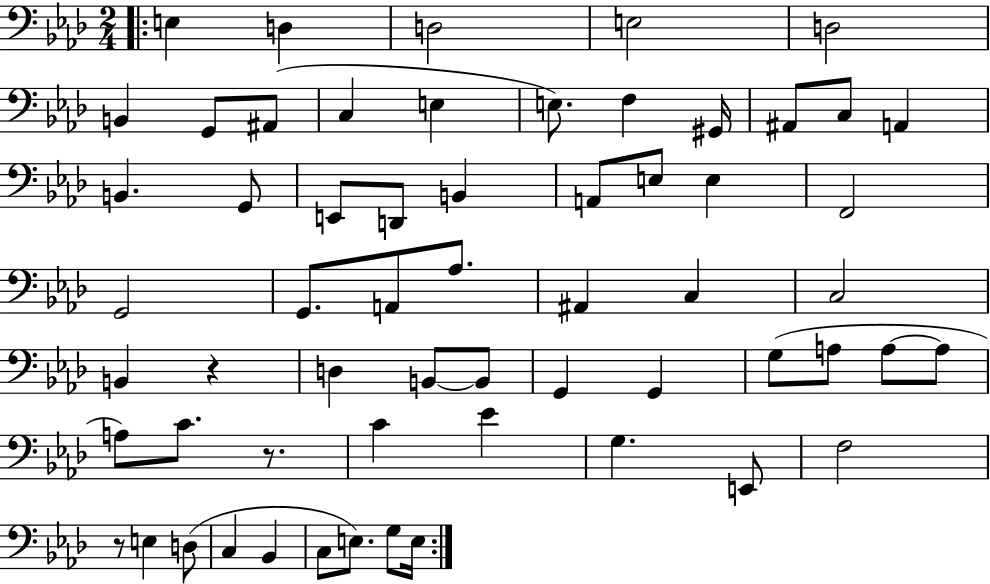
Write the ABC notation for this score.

X:1
T:
M:2/4
L:1/8
K:Ab clef=bass
|: =E,2 =D,2 | =D,4 | =E,4 | =D,4 |
=B,,2 G,, (^A,, | C,2 =E,2 | =E,3/2) F,2 ^G,,/2 | ^A,, C, =A,,2 |
=B,,3 G,, | =E,, =D,, =B,,2 | =A,, =E, =E,2 | F,,4 |
G,,4 | G,,3/2 =A,, _A,3/2 | ^A,,2 C,2 | C,4 |
=B,,2 z2 | =D,2 =B,,- =B,, | G,,2 G,,2 | (G, =A, =A,- =A, |
=A,) C3/2 z3/2 | C2 E2 | G,3 =E,, | F,4 |
z =E,2 (=D, | C,2 B,,2 | C, =E,3/2) G, =E,/2 :|